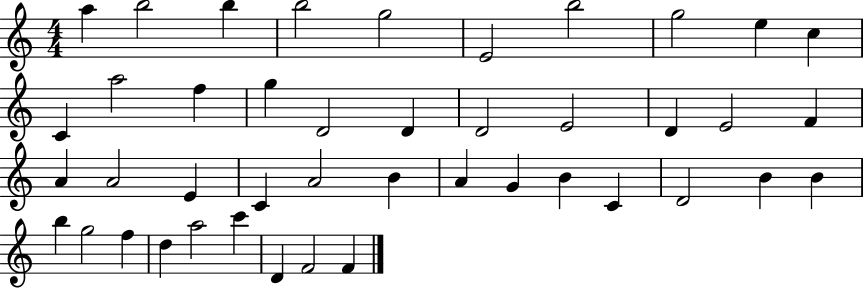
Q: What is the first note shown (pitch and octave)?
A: A5